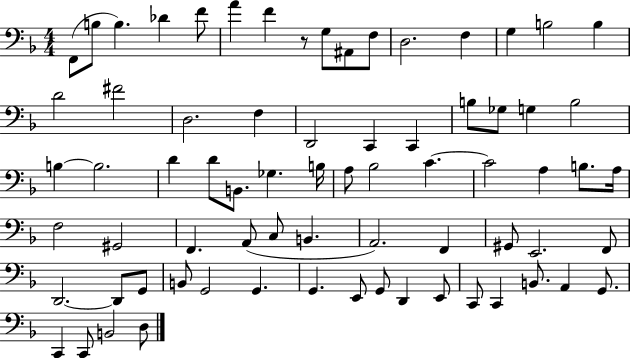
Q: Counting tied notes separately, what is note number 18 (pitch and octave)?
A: D3